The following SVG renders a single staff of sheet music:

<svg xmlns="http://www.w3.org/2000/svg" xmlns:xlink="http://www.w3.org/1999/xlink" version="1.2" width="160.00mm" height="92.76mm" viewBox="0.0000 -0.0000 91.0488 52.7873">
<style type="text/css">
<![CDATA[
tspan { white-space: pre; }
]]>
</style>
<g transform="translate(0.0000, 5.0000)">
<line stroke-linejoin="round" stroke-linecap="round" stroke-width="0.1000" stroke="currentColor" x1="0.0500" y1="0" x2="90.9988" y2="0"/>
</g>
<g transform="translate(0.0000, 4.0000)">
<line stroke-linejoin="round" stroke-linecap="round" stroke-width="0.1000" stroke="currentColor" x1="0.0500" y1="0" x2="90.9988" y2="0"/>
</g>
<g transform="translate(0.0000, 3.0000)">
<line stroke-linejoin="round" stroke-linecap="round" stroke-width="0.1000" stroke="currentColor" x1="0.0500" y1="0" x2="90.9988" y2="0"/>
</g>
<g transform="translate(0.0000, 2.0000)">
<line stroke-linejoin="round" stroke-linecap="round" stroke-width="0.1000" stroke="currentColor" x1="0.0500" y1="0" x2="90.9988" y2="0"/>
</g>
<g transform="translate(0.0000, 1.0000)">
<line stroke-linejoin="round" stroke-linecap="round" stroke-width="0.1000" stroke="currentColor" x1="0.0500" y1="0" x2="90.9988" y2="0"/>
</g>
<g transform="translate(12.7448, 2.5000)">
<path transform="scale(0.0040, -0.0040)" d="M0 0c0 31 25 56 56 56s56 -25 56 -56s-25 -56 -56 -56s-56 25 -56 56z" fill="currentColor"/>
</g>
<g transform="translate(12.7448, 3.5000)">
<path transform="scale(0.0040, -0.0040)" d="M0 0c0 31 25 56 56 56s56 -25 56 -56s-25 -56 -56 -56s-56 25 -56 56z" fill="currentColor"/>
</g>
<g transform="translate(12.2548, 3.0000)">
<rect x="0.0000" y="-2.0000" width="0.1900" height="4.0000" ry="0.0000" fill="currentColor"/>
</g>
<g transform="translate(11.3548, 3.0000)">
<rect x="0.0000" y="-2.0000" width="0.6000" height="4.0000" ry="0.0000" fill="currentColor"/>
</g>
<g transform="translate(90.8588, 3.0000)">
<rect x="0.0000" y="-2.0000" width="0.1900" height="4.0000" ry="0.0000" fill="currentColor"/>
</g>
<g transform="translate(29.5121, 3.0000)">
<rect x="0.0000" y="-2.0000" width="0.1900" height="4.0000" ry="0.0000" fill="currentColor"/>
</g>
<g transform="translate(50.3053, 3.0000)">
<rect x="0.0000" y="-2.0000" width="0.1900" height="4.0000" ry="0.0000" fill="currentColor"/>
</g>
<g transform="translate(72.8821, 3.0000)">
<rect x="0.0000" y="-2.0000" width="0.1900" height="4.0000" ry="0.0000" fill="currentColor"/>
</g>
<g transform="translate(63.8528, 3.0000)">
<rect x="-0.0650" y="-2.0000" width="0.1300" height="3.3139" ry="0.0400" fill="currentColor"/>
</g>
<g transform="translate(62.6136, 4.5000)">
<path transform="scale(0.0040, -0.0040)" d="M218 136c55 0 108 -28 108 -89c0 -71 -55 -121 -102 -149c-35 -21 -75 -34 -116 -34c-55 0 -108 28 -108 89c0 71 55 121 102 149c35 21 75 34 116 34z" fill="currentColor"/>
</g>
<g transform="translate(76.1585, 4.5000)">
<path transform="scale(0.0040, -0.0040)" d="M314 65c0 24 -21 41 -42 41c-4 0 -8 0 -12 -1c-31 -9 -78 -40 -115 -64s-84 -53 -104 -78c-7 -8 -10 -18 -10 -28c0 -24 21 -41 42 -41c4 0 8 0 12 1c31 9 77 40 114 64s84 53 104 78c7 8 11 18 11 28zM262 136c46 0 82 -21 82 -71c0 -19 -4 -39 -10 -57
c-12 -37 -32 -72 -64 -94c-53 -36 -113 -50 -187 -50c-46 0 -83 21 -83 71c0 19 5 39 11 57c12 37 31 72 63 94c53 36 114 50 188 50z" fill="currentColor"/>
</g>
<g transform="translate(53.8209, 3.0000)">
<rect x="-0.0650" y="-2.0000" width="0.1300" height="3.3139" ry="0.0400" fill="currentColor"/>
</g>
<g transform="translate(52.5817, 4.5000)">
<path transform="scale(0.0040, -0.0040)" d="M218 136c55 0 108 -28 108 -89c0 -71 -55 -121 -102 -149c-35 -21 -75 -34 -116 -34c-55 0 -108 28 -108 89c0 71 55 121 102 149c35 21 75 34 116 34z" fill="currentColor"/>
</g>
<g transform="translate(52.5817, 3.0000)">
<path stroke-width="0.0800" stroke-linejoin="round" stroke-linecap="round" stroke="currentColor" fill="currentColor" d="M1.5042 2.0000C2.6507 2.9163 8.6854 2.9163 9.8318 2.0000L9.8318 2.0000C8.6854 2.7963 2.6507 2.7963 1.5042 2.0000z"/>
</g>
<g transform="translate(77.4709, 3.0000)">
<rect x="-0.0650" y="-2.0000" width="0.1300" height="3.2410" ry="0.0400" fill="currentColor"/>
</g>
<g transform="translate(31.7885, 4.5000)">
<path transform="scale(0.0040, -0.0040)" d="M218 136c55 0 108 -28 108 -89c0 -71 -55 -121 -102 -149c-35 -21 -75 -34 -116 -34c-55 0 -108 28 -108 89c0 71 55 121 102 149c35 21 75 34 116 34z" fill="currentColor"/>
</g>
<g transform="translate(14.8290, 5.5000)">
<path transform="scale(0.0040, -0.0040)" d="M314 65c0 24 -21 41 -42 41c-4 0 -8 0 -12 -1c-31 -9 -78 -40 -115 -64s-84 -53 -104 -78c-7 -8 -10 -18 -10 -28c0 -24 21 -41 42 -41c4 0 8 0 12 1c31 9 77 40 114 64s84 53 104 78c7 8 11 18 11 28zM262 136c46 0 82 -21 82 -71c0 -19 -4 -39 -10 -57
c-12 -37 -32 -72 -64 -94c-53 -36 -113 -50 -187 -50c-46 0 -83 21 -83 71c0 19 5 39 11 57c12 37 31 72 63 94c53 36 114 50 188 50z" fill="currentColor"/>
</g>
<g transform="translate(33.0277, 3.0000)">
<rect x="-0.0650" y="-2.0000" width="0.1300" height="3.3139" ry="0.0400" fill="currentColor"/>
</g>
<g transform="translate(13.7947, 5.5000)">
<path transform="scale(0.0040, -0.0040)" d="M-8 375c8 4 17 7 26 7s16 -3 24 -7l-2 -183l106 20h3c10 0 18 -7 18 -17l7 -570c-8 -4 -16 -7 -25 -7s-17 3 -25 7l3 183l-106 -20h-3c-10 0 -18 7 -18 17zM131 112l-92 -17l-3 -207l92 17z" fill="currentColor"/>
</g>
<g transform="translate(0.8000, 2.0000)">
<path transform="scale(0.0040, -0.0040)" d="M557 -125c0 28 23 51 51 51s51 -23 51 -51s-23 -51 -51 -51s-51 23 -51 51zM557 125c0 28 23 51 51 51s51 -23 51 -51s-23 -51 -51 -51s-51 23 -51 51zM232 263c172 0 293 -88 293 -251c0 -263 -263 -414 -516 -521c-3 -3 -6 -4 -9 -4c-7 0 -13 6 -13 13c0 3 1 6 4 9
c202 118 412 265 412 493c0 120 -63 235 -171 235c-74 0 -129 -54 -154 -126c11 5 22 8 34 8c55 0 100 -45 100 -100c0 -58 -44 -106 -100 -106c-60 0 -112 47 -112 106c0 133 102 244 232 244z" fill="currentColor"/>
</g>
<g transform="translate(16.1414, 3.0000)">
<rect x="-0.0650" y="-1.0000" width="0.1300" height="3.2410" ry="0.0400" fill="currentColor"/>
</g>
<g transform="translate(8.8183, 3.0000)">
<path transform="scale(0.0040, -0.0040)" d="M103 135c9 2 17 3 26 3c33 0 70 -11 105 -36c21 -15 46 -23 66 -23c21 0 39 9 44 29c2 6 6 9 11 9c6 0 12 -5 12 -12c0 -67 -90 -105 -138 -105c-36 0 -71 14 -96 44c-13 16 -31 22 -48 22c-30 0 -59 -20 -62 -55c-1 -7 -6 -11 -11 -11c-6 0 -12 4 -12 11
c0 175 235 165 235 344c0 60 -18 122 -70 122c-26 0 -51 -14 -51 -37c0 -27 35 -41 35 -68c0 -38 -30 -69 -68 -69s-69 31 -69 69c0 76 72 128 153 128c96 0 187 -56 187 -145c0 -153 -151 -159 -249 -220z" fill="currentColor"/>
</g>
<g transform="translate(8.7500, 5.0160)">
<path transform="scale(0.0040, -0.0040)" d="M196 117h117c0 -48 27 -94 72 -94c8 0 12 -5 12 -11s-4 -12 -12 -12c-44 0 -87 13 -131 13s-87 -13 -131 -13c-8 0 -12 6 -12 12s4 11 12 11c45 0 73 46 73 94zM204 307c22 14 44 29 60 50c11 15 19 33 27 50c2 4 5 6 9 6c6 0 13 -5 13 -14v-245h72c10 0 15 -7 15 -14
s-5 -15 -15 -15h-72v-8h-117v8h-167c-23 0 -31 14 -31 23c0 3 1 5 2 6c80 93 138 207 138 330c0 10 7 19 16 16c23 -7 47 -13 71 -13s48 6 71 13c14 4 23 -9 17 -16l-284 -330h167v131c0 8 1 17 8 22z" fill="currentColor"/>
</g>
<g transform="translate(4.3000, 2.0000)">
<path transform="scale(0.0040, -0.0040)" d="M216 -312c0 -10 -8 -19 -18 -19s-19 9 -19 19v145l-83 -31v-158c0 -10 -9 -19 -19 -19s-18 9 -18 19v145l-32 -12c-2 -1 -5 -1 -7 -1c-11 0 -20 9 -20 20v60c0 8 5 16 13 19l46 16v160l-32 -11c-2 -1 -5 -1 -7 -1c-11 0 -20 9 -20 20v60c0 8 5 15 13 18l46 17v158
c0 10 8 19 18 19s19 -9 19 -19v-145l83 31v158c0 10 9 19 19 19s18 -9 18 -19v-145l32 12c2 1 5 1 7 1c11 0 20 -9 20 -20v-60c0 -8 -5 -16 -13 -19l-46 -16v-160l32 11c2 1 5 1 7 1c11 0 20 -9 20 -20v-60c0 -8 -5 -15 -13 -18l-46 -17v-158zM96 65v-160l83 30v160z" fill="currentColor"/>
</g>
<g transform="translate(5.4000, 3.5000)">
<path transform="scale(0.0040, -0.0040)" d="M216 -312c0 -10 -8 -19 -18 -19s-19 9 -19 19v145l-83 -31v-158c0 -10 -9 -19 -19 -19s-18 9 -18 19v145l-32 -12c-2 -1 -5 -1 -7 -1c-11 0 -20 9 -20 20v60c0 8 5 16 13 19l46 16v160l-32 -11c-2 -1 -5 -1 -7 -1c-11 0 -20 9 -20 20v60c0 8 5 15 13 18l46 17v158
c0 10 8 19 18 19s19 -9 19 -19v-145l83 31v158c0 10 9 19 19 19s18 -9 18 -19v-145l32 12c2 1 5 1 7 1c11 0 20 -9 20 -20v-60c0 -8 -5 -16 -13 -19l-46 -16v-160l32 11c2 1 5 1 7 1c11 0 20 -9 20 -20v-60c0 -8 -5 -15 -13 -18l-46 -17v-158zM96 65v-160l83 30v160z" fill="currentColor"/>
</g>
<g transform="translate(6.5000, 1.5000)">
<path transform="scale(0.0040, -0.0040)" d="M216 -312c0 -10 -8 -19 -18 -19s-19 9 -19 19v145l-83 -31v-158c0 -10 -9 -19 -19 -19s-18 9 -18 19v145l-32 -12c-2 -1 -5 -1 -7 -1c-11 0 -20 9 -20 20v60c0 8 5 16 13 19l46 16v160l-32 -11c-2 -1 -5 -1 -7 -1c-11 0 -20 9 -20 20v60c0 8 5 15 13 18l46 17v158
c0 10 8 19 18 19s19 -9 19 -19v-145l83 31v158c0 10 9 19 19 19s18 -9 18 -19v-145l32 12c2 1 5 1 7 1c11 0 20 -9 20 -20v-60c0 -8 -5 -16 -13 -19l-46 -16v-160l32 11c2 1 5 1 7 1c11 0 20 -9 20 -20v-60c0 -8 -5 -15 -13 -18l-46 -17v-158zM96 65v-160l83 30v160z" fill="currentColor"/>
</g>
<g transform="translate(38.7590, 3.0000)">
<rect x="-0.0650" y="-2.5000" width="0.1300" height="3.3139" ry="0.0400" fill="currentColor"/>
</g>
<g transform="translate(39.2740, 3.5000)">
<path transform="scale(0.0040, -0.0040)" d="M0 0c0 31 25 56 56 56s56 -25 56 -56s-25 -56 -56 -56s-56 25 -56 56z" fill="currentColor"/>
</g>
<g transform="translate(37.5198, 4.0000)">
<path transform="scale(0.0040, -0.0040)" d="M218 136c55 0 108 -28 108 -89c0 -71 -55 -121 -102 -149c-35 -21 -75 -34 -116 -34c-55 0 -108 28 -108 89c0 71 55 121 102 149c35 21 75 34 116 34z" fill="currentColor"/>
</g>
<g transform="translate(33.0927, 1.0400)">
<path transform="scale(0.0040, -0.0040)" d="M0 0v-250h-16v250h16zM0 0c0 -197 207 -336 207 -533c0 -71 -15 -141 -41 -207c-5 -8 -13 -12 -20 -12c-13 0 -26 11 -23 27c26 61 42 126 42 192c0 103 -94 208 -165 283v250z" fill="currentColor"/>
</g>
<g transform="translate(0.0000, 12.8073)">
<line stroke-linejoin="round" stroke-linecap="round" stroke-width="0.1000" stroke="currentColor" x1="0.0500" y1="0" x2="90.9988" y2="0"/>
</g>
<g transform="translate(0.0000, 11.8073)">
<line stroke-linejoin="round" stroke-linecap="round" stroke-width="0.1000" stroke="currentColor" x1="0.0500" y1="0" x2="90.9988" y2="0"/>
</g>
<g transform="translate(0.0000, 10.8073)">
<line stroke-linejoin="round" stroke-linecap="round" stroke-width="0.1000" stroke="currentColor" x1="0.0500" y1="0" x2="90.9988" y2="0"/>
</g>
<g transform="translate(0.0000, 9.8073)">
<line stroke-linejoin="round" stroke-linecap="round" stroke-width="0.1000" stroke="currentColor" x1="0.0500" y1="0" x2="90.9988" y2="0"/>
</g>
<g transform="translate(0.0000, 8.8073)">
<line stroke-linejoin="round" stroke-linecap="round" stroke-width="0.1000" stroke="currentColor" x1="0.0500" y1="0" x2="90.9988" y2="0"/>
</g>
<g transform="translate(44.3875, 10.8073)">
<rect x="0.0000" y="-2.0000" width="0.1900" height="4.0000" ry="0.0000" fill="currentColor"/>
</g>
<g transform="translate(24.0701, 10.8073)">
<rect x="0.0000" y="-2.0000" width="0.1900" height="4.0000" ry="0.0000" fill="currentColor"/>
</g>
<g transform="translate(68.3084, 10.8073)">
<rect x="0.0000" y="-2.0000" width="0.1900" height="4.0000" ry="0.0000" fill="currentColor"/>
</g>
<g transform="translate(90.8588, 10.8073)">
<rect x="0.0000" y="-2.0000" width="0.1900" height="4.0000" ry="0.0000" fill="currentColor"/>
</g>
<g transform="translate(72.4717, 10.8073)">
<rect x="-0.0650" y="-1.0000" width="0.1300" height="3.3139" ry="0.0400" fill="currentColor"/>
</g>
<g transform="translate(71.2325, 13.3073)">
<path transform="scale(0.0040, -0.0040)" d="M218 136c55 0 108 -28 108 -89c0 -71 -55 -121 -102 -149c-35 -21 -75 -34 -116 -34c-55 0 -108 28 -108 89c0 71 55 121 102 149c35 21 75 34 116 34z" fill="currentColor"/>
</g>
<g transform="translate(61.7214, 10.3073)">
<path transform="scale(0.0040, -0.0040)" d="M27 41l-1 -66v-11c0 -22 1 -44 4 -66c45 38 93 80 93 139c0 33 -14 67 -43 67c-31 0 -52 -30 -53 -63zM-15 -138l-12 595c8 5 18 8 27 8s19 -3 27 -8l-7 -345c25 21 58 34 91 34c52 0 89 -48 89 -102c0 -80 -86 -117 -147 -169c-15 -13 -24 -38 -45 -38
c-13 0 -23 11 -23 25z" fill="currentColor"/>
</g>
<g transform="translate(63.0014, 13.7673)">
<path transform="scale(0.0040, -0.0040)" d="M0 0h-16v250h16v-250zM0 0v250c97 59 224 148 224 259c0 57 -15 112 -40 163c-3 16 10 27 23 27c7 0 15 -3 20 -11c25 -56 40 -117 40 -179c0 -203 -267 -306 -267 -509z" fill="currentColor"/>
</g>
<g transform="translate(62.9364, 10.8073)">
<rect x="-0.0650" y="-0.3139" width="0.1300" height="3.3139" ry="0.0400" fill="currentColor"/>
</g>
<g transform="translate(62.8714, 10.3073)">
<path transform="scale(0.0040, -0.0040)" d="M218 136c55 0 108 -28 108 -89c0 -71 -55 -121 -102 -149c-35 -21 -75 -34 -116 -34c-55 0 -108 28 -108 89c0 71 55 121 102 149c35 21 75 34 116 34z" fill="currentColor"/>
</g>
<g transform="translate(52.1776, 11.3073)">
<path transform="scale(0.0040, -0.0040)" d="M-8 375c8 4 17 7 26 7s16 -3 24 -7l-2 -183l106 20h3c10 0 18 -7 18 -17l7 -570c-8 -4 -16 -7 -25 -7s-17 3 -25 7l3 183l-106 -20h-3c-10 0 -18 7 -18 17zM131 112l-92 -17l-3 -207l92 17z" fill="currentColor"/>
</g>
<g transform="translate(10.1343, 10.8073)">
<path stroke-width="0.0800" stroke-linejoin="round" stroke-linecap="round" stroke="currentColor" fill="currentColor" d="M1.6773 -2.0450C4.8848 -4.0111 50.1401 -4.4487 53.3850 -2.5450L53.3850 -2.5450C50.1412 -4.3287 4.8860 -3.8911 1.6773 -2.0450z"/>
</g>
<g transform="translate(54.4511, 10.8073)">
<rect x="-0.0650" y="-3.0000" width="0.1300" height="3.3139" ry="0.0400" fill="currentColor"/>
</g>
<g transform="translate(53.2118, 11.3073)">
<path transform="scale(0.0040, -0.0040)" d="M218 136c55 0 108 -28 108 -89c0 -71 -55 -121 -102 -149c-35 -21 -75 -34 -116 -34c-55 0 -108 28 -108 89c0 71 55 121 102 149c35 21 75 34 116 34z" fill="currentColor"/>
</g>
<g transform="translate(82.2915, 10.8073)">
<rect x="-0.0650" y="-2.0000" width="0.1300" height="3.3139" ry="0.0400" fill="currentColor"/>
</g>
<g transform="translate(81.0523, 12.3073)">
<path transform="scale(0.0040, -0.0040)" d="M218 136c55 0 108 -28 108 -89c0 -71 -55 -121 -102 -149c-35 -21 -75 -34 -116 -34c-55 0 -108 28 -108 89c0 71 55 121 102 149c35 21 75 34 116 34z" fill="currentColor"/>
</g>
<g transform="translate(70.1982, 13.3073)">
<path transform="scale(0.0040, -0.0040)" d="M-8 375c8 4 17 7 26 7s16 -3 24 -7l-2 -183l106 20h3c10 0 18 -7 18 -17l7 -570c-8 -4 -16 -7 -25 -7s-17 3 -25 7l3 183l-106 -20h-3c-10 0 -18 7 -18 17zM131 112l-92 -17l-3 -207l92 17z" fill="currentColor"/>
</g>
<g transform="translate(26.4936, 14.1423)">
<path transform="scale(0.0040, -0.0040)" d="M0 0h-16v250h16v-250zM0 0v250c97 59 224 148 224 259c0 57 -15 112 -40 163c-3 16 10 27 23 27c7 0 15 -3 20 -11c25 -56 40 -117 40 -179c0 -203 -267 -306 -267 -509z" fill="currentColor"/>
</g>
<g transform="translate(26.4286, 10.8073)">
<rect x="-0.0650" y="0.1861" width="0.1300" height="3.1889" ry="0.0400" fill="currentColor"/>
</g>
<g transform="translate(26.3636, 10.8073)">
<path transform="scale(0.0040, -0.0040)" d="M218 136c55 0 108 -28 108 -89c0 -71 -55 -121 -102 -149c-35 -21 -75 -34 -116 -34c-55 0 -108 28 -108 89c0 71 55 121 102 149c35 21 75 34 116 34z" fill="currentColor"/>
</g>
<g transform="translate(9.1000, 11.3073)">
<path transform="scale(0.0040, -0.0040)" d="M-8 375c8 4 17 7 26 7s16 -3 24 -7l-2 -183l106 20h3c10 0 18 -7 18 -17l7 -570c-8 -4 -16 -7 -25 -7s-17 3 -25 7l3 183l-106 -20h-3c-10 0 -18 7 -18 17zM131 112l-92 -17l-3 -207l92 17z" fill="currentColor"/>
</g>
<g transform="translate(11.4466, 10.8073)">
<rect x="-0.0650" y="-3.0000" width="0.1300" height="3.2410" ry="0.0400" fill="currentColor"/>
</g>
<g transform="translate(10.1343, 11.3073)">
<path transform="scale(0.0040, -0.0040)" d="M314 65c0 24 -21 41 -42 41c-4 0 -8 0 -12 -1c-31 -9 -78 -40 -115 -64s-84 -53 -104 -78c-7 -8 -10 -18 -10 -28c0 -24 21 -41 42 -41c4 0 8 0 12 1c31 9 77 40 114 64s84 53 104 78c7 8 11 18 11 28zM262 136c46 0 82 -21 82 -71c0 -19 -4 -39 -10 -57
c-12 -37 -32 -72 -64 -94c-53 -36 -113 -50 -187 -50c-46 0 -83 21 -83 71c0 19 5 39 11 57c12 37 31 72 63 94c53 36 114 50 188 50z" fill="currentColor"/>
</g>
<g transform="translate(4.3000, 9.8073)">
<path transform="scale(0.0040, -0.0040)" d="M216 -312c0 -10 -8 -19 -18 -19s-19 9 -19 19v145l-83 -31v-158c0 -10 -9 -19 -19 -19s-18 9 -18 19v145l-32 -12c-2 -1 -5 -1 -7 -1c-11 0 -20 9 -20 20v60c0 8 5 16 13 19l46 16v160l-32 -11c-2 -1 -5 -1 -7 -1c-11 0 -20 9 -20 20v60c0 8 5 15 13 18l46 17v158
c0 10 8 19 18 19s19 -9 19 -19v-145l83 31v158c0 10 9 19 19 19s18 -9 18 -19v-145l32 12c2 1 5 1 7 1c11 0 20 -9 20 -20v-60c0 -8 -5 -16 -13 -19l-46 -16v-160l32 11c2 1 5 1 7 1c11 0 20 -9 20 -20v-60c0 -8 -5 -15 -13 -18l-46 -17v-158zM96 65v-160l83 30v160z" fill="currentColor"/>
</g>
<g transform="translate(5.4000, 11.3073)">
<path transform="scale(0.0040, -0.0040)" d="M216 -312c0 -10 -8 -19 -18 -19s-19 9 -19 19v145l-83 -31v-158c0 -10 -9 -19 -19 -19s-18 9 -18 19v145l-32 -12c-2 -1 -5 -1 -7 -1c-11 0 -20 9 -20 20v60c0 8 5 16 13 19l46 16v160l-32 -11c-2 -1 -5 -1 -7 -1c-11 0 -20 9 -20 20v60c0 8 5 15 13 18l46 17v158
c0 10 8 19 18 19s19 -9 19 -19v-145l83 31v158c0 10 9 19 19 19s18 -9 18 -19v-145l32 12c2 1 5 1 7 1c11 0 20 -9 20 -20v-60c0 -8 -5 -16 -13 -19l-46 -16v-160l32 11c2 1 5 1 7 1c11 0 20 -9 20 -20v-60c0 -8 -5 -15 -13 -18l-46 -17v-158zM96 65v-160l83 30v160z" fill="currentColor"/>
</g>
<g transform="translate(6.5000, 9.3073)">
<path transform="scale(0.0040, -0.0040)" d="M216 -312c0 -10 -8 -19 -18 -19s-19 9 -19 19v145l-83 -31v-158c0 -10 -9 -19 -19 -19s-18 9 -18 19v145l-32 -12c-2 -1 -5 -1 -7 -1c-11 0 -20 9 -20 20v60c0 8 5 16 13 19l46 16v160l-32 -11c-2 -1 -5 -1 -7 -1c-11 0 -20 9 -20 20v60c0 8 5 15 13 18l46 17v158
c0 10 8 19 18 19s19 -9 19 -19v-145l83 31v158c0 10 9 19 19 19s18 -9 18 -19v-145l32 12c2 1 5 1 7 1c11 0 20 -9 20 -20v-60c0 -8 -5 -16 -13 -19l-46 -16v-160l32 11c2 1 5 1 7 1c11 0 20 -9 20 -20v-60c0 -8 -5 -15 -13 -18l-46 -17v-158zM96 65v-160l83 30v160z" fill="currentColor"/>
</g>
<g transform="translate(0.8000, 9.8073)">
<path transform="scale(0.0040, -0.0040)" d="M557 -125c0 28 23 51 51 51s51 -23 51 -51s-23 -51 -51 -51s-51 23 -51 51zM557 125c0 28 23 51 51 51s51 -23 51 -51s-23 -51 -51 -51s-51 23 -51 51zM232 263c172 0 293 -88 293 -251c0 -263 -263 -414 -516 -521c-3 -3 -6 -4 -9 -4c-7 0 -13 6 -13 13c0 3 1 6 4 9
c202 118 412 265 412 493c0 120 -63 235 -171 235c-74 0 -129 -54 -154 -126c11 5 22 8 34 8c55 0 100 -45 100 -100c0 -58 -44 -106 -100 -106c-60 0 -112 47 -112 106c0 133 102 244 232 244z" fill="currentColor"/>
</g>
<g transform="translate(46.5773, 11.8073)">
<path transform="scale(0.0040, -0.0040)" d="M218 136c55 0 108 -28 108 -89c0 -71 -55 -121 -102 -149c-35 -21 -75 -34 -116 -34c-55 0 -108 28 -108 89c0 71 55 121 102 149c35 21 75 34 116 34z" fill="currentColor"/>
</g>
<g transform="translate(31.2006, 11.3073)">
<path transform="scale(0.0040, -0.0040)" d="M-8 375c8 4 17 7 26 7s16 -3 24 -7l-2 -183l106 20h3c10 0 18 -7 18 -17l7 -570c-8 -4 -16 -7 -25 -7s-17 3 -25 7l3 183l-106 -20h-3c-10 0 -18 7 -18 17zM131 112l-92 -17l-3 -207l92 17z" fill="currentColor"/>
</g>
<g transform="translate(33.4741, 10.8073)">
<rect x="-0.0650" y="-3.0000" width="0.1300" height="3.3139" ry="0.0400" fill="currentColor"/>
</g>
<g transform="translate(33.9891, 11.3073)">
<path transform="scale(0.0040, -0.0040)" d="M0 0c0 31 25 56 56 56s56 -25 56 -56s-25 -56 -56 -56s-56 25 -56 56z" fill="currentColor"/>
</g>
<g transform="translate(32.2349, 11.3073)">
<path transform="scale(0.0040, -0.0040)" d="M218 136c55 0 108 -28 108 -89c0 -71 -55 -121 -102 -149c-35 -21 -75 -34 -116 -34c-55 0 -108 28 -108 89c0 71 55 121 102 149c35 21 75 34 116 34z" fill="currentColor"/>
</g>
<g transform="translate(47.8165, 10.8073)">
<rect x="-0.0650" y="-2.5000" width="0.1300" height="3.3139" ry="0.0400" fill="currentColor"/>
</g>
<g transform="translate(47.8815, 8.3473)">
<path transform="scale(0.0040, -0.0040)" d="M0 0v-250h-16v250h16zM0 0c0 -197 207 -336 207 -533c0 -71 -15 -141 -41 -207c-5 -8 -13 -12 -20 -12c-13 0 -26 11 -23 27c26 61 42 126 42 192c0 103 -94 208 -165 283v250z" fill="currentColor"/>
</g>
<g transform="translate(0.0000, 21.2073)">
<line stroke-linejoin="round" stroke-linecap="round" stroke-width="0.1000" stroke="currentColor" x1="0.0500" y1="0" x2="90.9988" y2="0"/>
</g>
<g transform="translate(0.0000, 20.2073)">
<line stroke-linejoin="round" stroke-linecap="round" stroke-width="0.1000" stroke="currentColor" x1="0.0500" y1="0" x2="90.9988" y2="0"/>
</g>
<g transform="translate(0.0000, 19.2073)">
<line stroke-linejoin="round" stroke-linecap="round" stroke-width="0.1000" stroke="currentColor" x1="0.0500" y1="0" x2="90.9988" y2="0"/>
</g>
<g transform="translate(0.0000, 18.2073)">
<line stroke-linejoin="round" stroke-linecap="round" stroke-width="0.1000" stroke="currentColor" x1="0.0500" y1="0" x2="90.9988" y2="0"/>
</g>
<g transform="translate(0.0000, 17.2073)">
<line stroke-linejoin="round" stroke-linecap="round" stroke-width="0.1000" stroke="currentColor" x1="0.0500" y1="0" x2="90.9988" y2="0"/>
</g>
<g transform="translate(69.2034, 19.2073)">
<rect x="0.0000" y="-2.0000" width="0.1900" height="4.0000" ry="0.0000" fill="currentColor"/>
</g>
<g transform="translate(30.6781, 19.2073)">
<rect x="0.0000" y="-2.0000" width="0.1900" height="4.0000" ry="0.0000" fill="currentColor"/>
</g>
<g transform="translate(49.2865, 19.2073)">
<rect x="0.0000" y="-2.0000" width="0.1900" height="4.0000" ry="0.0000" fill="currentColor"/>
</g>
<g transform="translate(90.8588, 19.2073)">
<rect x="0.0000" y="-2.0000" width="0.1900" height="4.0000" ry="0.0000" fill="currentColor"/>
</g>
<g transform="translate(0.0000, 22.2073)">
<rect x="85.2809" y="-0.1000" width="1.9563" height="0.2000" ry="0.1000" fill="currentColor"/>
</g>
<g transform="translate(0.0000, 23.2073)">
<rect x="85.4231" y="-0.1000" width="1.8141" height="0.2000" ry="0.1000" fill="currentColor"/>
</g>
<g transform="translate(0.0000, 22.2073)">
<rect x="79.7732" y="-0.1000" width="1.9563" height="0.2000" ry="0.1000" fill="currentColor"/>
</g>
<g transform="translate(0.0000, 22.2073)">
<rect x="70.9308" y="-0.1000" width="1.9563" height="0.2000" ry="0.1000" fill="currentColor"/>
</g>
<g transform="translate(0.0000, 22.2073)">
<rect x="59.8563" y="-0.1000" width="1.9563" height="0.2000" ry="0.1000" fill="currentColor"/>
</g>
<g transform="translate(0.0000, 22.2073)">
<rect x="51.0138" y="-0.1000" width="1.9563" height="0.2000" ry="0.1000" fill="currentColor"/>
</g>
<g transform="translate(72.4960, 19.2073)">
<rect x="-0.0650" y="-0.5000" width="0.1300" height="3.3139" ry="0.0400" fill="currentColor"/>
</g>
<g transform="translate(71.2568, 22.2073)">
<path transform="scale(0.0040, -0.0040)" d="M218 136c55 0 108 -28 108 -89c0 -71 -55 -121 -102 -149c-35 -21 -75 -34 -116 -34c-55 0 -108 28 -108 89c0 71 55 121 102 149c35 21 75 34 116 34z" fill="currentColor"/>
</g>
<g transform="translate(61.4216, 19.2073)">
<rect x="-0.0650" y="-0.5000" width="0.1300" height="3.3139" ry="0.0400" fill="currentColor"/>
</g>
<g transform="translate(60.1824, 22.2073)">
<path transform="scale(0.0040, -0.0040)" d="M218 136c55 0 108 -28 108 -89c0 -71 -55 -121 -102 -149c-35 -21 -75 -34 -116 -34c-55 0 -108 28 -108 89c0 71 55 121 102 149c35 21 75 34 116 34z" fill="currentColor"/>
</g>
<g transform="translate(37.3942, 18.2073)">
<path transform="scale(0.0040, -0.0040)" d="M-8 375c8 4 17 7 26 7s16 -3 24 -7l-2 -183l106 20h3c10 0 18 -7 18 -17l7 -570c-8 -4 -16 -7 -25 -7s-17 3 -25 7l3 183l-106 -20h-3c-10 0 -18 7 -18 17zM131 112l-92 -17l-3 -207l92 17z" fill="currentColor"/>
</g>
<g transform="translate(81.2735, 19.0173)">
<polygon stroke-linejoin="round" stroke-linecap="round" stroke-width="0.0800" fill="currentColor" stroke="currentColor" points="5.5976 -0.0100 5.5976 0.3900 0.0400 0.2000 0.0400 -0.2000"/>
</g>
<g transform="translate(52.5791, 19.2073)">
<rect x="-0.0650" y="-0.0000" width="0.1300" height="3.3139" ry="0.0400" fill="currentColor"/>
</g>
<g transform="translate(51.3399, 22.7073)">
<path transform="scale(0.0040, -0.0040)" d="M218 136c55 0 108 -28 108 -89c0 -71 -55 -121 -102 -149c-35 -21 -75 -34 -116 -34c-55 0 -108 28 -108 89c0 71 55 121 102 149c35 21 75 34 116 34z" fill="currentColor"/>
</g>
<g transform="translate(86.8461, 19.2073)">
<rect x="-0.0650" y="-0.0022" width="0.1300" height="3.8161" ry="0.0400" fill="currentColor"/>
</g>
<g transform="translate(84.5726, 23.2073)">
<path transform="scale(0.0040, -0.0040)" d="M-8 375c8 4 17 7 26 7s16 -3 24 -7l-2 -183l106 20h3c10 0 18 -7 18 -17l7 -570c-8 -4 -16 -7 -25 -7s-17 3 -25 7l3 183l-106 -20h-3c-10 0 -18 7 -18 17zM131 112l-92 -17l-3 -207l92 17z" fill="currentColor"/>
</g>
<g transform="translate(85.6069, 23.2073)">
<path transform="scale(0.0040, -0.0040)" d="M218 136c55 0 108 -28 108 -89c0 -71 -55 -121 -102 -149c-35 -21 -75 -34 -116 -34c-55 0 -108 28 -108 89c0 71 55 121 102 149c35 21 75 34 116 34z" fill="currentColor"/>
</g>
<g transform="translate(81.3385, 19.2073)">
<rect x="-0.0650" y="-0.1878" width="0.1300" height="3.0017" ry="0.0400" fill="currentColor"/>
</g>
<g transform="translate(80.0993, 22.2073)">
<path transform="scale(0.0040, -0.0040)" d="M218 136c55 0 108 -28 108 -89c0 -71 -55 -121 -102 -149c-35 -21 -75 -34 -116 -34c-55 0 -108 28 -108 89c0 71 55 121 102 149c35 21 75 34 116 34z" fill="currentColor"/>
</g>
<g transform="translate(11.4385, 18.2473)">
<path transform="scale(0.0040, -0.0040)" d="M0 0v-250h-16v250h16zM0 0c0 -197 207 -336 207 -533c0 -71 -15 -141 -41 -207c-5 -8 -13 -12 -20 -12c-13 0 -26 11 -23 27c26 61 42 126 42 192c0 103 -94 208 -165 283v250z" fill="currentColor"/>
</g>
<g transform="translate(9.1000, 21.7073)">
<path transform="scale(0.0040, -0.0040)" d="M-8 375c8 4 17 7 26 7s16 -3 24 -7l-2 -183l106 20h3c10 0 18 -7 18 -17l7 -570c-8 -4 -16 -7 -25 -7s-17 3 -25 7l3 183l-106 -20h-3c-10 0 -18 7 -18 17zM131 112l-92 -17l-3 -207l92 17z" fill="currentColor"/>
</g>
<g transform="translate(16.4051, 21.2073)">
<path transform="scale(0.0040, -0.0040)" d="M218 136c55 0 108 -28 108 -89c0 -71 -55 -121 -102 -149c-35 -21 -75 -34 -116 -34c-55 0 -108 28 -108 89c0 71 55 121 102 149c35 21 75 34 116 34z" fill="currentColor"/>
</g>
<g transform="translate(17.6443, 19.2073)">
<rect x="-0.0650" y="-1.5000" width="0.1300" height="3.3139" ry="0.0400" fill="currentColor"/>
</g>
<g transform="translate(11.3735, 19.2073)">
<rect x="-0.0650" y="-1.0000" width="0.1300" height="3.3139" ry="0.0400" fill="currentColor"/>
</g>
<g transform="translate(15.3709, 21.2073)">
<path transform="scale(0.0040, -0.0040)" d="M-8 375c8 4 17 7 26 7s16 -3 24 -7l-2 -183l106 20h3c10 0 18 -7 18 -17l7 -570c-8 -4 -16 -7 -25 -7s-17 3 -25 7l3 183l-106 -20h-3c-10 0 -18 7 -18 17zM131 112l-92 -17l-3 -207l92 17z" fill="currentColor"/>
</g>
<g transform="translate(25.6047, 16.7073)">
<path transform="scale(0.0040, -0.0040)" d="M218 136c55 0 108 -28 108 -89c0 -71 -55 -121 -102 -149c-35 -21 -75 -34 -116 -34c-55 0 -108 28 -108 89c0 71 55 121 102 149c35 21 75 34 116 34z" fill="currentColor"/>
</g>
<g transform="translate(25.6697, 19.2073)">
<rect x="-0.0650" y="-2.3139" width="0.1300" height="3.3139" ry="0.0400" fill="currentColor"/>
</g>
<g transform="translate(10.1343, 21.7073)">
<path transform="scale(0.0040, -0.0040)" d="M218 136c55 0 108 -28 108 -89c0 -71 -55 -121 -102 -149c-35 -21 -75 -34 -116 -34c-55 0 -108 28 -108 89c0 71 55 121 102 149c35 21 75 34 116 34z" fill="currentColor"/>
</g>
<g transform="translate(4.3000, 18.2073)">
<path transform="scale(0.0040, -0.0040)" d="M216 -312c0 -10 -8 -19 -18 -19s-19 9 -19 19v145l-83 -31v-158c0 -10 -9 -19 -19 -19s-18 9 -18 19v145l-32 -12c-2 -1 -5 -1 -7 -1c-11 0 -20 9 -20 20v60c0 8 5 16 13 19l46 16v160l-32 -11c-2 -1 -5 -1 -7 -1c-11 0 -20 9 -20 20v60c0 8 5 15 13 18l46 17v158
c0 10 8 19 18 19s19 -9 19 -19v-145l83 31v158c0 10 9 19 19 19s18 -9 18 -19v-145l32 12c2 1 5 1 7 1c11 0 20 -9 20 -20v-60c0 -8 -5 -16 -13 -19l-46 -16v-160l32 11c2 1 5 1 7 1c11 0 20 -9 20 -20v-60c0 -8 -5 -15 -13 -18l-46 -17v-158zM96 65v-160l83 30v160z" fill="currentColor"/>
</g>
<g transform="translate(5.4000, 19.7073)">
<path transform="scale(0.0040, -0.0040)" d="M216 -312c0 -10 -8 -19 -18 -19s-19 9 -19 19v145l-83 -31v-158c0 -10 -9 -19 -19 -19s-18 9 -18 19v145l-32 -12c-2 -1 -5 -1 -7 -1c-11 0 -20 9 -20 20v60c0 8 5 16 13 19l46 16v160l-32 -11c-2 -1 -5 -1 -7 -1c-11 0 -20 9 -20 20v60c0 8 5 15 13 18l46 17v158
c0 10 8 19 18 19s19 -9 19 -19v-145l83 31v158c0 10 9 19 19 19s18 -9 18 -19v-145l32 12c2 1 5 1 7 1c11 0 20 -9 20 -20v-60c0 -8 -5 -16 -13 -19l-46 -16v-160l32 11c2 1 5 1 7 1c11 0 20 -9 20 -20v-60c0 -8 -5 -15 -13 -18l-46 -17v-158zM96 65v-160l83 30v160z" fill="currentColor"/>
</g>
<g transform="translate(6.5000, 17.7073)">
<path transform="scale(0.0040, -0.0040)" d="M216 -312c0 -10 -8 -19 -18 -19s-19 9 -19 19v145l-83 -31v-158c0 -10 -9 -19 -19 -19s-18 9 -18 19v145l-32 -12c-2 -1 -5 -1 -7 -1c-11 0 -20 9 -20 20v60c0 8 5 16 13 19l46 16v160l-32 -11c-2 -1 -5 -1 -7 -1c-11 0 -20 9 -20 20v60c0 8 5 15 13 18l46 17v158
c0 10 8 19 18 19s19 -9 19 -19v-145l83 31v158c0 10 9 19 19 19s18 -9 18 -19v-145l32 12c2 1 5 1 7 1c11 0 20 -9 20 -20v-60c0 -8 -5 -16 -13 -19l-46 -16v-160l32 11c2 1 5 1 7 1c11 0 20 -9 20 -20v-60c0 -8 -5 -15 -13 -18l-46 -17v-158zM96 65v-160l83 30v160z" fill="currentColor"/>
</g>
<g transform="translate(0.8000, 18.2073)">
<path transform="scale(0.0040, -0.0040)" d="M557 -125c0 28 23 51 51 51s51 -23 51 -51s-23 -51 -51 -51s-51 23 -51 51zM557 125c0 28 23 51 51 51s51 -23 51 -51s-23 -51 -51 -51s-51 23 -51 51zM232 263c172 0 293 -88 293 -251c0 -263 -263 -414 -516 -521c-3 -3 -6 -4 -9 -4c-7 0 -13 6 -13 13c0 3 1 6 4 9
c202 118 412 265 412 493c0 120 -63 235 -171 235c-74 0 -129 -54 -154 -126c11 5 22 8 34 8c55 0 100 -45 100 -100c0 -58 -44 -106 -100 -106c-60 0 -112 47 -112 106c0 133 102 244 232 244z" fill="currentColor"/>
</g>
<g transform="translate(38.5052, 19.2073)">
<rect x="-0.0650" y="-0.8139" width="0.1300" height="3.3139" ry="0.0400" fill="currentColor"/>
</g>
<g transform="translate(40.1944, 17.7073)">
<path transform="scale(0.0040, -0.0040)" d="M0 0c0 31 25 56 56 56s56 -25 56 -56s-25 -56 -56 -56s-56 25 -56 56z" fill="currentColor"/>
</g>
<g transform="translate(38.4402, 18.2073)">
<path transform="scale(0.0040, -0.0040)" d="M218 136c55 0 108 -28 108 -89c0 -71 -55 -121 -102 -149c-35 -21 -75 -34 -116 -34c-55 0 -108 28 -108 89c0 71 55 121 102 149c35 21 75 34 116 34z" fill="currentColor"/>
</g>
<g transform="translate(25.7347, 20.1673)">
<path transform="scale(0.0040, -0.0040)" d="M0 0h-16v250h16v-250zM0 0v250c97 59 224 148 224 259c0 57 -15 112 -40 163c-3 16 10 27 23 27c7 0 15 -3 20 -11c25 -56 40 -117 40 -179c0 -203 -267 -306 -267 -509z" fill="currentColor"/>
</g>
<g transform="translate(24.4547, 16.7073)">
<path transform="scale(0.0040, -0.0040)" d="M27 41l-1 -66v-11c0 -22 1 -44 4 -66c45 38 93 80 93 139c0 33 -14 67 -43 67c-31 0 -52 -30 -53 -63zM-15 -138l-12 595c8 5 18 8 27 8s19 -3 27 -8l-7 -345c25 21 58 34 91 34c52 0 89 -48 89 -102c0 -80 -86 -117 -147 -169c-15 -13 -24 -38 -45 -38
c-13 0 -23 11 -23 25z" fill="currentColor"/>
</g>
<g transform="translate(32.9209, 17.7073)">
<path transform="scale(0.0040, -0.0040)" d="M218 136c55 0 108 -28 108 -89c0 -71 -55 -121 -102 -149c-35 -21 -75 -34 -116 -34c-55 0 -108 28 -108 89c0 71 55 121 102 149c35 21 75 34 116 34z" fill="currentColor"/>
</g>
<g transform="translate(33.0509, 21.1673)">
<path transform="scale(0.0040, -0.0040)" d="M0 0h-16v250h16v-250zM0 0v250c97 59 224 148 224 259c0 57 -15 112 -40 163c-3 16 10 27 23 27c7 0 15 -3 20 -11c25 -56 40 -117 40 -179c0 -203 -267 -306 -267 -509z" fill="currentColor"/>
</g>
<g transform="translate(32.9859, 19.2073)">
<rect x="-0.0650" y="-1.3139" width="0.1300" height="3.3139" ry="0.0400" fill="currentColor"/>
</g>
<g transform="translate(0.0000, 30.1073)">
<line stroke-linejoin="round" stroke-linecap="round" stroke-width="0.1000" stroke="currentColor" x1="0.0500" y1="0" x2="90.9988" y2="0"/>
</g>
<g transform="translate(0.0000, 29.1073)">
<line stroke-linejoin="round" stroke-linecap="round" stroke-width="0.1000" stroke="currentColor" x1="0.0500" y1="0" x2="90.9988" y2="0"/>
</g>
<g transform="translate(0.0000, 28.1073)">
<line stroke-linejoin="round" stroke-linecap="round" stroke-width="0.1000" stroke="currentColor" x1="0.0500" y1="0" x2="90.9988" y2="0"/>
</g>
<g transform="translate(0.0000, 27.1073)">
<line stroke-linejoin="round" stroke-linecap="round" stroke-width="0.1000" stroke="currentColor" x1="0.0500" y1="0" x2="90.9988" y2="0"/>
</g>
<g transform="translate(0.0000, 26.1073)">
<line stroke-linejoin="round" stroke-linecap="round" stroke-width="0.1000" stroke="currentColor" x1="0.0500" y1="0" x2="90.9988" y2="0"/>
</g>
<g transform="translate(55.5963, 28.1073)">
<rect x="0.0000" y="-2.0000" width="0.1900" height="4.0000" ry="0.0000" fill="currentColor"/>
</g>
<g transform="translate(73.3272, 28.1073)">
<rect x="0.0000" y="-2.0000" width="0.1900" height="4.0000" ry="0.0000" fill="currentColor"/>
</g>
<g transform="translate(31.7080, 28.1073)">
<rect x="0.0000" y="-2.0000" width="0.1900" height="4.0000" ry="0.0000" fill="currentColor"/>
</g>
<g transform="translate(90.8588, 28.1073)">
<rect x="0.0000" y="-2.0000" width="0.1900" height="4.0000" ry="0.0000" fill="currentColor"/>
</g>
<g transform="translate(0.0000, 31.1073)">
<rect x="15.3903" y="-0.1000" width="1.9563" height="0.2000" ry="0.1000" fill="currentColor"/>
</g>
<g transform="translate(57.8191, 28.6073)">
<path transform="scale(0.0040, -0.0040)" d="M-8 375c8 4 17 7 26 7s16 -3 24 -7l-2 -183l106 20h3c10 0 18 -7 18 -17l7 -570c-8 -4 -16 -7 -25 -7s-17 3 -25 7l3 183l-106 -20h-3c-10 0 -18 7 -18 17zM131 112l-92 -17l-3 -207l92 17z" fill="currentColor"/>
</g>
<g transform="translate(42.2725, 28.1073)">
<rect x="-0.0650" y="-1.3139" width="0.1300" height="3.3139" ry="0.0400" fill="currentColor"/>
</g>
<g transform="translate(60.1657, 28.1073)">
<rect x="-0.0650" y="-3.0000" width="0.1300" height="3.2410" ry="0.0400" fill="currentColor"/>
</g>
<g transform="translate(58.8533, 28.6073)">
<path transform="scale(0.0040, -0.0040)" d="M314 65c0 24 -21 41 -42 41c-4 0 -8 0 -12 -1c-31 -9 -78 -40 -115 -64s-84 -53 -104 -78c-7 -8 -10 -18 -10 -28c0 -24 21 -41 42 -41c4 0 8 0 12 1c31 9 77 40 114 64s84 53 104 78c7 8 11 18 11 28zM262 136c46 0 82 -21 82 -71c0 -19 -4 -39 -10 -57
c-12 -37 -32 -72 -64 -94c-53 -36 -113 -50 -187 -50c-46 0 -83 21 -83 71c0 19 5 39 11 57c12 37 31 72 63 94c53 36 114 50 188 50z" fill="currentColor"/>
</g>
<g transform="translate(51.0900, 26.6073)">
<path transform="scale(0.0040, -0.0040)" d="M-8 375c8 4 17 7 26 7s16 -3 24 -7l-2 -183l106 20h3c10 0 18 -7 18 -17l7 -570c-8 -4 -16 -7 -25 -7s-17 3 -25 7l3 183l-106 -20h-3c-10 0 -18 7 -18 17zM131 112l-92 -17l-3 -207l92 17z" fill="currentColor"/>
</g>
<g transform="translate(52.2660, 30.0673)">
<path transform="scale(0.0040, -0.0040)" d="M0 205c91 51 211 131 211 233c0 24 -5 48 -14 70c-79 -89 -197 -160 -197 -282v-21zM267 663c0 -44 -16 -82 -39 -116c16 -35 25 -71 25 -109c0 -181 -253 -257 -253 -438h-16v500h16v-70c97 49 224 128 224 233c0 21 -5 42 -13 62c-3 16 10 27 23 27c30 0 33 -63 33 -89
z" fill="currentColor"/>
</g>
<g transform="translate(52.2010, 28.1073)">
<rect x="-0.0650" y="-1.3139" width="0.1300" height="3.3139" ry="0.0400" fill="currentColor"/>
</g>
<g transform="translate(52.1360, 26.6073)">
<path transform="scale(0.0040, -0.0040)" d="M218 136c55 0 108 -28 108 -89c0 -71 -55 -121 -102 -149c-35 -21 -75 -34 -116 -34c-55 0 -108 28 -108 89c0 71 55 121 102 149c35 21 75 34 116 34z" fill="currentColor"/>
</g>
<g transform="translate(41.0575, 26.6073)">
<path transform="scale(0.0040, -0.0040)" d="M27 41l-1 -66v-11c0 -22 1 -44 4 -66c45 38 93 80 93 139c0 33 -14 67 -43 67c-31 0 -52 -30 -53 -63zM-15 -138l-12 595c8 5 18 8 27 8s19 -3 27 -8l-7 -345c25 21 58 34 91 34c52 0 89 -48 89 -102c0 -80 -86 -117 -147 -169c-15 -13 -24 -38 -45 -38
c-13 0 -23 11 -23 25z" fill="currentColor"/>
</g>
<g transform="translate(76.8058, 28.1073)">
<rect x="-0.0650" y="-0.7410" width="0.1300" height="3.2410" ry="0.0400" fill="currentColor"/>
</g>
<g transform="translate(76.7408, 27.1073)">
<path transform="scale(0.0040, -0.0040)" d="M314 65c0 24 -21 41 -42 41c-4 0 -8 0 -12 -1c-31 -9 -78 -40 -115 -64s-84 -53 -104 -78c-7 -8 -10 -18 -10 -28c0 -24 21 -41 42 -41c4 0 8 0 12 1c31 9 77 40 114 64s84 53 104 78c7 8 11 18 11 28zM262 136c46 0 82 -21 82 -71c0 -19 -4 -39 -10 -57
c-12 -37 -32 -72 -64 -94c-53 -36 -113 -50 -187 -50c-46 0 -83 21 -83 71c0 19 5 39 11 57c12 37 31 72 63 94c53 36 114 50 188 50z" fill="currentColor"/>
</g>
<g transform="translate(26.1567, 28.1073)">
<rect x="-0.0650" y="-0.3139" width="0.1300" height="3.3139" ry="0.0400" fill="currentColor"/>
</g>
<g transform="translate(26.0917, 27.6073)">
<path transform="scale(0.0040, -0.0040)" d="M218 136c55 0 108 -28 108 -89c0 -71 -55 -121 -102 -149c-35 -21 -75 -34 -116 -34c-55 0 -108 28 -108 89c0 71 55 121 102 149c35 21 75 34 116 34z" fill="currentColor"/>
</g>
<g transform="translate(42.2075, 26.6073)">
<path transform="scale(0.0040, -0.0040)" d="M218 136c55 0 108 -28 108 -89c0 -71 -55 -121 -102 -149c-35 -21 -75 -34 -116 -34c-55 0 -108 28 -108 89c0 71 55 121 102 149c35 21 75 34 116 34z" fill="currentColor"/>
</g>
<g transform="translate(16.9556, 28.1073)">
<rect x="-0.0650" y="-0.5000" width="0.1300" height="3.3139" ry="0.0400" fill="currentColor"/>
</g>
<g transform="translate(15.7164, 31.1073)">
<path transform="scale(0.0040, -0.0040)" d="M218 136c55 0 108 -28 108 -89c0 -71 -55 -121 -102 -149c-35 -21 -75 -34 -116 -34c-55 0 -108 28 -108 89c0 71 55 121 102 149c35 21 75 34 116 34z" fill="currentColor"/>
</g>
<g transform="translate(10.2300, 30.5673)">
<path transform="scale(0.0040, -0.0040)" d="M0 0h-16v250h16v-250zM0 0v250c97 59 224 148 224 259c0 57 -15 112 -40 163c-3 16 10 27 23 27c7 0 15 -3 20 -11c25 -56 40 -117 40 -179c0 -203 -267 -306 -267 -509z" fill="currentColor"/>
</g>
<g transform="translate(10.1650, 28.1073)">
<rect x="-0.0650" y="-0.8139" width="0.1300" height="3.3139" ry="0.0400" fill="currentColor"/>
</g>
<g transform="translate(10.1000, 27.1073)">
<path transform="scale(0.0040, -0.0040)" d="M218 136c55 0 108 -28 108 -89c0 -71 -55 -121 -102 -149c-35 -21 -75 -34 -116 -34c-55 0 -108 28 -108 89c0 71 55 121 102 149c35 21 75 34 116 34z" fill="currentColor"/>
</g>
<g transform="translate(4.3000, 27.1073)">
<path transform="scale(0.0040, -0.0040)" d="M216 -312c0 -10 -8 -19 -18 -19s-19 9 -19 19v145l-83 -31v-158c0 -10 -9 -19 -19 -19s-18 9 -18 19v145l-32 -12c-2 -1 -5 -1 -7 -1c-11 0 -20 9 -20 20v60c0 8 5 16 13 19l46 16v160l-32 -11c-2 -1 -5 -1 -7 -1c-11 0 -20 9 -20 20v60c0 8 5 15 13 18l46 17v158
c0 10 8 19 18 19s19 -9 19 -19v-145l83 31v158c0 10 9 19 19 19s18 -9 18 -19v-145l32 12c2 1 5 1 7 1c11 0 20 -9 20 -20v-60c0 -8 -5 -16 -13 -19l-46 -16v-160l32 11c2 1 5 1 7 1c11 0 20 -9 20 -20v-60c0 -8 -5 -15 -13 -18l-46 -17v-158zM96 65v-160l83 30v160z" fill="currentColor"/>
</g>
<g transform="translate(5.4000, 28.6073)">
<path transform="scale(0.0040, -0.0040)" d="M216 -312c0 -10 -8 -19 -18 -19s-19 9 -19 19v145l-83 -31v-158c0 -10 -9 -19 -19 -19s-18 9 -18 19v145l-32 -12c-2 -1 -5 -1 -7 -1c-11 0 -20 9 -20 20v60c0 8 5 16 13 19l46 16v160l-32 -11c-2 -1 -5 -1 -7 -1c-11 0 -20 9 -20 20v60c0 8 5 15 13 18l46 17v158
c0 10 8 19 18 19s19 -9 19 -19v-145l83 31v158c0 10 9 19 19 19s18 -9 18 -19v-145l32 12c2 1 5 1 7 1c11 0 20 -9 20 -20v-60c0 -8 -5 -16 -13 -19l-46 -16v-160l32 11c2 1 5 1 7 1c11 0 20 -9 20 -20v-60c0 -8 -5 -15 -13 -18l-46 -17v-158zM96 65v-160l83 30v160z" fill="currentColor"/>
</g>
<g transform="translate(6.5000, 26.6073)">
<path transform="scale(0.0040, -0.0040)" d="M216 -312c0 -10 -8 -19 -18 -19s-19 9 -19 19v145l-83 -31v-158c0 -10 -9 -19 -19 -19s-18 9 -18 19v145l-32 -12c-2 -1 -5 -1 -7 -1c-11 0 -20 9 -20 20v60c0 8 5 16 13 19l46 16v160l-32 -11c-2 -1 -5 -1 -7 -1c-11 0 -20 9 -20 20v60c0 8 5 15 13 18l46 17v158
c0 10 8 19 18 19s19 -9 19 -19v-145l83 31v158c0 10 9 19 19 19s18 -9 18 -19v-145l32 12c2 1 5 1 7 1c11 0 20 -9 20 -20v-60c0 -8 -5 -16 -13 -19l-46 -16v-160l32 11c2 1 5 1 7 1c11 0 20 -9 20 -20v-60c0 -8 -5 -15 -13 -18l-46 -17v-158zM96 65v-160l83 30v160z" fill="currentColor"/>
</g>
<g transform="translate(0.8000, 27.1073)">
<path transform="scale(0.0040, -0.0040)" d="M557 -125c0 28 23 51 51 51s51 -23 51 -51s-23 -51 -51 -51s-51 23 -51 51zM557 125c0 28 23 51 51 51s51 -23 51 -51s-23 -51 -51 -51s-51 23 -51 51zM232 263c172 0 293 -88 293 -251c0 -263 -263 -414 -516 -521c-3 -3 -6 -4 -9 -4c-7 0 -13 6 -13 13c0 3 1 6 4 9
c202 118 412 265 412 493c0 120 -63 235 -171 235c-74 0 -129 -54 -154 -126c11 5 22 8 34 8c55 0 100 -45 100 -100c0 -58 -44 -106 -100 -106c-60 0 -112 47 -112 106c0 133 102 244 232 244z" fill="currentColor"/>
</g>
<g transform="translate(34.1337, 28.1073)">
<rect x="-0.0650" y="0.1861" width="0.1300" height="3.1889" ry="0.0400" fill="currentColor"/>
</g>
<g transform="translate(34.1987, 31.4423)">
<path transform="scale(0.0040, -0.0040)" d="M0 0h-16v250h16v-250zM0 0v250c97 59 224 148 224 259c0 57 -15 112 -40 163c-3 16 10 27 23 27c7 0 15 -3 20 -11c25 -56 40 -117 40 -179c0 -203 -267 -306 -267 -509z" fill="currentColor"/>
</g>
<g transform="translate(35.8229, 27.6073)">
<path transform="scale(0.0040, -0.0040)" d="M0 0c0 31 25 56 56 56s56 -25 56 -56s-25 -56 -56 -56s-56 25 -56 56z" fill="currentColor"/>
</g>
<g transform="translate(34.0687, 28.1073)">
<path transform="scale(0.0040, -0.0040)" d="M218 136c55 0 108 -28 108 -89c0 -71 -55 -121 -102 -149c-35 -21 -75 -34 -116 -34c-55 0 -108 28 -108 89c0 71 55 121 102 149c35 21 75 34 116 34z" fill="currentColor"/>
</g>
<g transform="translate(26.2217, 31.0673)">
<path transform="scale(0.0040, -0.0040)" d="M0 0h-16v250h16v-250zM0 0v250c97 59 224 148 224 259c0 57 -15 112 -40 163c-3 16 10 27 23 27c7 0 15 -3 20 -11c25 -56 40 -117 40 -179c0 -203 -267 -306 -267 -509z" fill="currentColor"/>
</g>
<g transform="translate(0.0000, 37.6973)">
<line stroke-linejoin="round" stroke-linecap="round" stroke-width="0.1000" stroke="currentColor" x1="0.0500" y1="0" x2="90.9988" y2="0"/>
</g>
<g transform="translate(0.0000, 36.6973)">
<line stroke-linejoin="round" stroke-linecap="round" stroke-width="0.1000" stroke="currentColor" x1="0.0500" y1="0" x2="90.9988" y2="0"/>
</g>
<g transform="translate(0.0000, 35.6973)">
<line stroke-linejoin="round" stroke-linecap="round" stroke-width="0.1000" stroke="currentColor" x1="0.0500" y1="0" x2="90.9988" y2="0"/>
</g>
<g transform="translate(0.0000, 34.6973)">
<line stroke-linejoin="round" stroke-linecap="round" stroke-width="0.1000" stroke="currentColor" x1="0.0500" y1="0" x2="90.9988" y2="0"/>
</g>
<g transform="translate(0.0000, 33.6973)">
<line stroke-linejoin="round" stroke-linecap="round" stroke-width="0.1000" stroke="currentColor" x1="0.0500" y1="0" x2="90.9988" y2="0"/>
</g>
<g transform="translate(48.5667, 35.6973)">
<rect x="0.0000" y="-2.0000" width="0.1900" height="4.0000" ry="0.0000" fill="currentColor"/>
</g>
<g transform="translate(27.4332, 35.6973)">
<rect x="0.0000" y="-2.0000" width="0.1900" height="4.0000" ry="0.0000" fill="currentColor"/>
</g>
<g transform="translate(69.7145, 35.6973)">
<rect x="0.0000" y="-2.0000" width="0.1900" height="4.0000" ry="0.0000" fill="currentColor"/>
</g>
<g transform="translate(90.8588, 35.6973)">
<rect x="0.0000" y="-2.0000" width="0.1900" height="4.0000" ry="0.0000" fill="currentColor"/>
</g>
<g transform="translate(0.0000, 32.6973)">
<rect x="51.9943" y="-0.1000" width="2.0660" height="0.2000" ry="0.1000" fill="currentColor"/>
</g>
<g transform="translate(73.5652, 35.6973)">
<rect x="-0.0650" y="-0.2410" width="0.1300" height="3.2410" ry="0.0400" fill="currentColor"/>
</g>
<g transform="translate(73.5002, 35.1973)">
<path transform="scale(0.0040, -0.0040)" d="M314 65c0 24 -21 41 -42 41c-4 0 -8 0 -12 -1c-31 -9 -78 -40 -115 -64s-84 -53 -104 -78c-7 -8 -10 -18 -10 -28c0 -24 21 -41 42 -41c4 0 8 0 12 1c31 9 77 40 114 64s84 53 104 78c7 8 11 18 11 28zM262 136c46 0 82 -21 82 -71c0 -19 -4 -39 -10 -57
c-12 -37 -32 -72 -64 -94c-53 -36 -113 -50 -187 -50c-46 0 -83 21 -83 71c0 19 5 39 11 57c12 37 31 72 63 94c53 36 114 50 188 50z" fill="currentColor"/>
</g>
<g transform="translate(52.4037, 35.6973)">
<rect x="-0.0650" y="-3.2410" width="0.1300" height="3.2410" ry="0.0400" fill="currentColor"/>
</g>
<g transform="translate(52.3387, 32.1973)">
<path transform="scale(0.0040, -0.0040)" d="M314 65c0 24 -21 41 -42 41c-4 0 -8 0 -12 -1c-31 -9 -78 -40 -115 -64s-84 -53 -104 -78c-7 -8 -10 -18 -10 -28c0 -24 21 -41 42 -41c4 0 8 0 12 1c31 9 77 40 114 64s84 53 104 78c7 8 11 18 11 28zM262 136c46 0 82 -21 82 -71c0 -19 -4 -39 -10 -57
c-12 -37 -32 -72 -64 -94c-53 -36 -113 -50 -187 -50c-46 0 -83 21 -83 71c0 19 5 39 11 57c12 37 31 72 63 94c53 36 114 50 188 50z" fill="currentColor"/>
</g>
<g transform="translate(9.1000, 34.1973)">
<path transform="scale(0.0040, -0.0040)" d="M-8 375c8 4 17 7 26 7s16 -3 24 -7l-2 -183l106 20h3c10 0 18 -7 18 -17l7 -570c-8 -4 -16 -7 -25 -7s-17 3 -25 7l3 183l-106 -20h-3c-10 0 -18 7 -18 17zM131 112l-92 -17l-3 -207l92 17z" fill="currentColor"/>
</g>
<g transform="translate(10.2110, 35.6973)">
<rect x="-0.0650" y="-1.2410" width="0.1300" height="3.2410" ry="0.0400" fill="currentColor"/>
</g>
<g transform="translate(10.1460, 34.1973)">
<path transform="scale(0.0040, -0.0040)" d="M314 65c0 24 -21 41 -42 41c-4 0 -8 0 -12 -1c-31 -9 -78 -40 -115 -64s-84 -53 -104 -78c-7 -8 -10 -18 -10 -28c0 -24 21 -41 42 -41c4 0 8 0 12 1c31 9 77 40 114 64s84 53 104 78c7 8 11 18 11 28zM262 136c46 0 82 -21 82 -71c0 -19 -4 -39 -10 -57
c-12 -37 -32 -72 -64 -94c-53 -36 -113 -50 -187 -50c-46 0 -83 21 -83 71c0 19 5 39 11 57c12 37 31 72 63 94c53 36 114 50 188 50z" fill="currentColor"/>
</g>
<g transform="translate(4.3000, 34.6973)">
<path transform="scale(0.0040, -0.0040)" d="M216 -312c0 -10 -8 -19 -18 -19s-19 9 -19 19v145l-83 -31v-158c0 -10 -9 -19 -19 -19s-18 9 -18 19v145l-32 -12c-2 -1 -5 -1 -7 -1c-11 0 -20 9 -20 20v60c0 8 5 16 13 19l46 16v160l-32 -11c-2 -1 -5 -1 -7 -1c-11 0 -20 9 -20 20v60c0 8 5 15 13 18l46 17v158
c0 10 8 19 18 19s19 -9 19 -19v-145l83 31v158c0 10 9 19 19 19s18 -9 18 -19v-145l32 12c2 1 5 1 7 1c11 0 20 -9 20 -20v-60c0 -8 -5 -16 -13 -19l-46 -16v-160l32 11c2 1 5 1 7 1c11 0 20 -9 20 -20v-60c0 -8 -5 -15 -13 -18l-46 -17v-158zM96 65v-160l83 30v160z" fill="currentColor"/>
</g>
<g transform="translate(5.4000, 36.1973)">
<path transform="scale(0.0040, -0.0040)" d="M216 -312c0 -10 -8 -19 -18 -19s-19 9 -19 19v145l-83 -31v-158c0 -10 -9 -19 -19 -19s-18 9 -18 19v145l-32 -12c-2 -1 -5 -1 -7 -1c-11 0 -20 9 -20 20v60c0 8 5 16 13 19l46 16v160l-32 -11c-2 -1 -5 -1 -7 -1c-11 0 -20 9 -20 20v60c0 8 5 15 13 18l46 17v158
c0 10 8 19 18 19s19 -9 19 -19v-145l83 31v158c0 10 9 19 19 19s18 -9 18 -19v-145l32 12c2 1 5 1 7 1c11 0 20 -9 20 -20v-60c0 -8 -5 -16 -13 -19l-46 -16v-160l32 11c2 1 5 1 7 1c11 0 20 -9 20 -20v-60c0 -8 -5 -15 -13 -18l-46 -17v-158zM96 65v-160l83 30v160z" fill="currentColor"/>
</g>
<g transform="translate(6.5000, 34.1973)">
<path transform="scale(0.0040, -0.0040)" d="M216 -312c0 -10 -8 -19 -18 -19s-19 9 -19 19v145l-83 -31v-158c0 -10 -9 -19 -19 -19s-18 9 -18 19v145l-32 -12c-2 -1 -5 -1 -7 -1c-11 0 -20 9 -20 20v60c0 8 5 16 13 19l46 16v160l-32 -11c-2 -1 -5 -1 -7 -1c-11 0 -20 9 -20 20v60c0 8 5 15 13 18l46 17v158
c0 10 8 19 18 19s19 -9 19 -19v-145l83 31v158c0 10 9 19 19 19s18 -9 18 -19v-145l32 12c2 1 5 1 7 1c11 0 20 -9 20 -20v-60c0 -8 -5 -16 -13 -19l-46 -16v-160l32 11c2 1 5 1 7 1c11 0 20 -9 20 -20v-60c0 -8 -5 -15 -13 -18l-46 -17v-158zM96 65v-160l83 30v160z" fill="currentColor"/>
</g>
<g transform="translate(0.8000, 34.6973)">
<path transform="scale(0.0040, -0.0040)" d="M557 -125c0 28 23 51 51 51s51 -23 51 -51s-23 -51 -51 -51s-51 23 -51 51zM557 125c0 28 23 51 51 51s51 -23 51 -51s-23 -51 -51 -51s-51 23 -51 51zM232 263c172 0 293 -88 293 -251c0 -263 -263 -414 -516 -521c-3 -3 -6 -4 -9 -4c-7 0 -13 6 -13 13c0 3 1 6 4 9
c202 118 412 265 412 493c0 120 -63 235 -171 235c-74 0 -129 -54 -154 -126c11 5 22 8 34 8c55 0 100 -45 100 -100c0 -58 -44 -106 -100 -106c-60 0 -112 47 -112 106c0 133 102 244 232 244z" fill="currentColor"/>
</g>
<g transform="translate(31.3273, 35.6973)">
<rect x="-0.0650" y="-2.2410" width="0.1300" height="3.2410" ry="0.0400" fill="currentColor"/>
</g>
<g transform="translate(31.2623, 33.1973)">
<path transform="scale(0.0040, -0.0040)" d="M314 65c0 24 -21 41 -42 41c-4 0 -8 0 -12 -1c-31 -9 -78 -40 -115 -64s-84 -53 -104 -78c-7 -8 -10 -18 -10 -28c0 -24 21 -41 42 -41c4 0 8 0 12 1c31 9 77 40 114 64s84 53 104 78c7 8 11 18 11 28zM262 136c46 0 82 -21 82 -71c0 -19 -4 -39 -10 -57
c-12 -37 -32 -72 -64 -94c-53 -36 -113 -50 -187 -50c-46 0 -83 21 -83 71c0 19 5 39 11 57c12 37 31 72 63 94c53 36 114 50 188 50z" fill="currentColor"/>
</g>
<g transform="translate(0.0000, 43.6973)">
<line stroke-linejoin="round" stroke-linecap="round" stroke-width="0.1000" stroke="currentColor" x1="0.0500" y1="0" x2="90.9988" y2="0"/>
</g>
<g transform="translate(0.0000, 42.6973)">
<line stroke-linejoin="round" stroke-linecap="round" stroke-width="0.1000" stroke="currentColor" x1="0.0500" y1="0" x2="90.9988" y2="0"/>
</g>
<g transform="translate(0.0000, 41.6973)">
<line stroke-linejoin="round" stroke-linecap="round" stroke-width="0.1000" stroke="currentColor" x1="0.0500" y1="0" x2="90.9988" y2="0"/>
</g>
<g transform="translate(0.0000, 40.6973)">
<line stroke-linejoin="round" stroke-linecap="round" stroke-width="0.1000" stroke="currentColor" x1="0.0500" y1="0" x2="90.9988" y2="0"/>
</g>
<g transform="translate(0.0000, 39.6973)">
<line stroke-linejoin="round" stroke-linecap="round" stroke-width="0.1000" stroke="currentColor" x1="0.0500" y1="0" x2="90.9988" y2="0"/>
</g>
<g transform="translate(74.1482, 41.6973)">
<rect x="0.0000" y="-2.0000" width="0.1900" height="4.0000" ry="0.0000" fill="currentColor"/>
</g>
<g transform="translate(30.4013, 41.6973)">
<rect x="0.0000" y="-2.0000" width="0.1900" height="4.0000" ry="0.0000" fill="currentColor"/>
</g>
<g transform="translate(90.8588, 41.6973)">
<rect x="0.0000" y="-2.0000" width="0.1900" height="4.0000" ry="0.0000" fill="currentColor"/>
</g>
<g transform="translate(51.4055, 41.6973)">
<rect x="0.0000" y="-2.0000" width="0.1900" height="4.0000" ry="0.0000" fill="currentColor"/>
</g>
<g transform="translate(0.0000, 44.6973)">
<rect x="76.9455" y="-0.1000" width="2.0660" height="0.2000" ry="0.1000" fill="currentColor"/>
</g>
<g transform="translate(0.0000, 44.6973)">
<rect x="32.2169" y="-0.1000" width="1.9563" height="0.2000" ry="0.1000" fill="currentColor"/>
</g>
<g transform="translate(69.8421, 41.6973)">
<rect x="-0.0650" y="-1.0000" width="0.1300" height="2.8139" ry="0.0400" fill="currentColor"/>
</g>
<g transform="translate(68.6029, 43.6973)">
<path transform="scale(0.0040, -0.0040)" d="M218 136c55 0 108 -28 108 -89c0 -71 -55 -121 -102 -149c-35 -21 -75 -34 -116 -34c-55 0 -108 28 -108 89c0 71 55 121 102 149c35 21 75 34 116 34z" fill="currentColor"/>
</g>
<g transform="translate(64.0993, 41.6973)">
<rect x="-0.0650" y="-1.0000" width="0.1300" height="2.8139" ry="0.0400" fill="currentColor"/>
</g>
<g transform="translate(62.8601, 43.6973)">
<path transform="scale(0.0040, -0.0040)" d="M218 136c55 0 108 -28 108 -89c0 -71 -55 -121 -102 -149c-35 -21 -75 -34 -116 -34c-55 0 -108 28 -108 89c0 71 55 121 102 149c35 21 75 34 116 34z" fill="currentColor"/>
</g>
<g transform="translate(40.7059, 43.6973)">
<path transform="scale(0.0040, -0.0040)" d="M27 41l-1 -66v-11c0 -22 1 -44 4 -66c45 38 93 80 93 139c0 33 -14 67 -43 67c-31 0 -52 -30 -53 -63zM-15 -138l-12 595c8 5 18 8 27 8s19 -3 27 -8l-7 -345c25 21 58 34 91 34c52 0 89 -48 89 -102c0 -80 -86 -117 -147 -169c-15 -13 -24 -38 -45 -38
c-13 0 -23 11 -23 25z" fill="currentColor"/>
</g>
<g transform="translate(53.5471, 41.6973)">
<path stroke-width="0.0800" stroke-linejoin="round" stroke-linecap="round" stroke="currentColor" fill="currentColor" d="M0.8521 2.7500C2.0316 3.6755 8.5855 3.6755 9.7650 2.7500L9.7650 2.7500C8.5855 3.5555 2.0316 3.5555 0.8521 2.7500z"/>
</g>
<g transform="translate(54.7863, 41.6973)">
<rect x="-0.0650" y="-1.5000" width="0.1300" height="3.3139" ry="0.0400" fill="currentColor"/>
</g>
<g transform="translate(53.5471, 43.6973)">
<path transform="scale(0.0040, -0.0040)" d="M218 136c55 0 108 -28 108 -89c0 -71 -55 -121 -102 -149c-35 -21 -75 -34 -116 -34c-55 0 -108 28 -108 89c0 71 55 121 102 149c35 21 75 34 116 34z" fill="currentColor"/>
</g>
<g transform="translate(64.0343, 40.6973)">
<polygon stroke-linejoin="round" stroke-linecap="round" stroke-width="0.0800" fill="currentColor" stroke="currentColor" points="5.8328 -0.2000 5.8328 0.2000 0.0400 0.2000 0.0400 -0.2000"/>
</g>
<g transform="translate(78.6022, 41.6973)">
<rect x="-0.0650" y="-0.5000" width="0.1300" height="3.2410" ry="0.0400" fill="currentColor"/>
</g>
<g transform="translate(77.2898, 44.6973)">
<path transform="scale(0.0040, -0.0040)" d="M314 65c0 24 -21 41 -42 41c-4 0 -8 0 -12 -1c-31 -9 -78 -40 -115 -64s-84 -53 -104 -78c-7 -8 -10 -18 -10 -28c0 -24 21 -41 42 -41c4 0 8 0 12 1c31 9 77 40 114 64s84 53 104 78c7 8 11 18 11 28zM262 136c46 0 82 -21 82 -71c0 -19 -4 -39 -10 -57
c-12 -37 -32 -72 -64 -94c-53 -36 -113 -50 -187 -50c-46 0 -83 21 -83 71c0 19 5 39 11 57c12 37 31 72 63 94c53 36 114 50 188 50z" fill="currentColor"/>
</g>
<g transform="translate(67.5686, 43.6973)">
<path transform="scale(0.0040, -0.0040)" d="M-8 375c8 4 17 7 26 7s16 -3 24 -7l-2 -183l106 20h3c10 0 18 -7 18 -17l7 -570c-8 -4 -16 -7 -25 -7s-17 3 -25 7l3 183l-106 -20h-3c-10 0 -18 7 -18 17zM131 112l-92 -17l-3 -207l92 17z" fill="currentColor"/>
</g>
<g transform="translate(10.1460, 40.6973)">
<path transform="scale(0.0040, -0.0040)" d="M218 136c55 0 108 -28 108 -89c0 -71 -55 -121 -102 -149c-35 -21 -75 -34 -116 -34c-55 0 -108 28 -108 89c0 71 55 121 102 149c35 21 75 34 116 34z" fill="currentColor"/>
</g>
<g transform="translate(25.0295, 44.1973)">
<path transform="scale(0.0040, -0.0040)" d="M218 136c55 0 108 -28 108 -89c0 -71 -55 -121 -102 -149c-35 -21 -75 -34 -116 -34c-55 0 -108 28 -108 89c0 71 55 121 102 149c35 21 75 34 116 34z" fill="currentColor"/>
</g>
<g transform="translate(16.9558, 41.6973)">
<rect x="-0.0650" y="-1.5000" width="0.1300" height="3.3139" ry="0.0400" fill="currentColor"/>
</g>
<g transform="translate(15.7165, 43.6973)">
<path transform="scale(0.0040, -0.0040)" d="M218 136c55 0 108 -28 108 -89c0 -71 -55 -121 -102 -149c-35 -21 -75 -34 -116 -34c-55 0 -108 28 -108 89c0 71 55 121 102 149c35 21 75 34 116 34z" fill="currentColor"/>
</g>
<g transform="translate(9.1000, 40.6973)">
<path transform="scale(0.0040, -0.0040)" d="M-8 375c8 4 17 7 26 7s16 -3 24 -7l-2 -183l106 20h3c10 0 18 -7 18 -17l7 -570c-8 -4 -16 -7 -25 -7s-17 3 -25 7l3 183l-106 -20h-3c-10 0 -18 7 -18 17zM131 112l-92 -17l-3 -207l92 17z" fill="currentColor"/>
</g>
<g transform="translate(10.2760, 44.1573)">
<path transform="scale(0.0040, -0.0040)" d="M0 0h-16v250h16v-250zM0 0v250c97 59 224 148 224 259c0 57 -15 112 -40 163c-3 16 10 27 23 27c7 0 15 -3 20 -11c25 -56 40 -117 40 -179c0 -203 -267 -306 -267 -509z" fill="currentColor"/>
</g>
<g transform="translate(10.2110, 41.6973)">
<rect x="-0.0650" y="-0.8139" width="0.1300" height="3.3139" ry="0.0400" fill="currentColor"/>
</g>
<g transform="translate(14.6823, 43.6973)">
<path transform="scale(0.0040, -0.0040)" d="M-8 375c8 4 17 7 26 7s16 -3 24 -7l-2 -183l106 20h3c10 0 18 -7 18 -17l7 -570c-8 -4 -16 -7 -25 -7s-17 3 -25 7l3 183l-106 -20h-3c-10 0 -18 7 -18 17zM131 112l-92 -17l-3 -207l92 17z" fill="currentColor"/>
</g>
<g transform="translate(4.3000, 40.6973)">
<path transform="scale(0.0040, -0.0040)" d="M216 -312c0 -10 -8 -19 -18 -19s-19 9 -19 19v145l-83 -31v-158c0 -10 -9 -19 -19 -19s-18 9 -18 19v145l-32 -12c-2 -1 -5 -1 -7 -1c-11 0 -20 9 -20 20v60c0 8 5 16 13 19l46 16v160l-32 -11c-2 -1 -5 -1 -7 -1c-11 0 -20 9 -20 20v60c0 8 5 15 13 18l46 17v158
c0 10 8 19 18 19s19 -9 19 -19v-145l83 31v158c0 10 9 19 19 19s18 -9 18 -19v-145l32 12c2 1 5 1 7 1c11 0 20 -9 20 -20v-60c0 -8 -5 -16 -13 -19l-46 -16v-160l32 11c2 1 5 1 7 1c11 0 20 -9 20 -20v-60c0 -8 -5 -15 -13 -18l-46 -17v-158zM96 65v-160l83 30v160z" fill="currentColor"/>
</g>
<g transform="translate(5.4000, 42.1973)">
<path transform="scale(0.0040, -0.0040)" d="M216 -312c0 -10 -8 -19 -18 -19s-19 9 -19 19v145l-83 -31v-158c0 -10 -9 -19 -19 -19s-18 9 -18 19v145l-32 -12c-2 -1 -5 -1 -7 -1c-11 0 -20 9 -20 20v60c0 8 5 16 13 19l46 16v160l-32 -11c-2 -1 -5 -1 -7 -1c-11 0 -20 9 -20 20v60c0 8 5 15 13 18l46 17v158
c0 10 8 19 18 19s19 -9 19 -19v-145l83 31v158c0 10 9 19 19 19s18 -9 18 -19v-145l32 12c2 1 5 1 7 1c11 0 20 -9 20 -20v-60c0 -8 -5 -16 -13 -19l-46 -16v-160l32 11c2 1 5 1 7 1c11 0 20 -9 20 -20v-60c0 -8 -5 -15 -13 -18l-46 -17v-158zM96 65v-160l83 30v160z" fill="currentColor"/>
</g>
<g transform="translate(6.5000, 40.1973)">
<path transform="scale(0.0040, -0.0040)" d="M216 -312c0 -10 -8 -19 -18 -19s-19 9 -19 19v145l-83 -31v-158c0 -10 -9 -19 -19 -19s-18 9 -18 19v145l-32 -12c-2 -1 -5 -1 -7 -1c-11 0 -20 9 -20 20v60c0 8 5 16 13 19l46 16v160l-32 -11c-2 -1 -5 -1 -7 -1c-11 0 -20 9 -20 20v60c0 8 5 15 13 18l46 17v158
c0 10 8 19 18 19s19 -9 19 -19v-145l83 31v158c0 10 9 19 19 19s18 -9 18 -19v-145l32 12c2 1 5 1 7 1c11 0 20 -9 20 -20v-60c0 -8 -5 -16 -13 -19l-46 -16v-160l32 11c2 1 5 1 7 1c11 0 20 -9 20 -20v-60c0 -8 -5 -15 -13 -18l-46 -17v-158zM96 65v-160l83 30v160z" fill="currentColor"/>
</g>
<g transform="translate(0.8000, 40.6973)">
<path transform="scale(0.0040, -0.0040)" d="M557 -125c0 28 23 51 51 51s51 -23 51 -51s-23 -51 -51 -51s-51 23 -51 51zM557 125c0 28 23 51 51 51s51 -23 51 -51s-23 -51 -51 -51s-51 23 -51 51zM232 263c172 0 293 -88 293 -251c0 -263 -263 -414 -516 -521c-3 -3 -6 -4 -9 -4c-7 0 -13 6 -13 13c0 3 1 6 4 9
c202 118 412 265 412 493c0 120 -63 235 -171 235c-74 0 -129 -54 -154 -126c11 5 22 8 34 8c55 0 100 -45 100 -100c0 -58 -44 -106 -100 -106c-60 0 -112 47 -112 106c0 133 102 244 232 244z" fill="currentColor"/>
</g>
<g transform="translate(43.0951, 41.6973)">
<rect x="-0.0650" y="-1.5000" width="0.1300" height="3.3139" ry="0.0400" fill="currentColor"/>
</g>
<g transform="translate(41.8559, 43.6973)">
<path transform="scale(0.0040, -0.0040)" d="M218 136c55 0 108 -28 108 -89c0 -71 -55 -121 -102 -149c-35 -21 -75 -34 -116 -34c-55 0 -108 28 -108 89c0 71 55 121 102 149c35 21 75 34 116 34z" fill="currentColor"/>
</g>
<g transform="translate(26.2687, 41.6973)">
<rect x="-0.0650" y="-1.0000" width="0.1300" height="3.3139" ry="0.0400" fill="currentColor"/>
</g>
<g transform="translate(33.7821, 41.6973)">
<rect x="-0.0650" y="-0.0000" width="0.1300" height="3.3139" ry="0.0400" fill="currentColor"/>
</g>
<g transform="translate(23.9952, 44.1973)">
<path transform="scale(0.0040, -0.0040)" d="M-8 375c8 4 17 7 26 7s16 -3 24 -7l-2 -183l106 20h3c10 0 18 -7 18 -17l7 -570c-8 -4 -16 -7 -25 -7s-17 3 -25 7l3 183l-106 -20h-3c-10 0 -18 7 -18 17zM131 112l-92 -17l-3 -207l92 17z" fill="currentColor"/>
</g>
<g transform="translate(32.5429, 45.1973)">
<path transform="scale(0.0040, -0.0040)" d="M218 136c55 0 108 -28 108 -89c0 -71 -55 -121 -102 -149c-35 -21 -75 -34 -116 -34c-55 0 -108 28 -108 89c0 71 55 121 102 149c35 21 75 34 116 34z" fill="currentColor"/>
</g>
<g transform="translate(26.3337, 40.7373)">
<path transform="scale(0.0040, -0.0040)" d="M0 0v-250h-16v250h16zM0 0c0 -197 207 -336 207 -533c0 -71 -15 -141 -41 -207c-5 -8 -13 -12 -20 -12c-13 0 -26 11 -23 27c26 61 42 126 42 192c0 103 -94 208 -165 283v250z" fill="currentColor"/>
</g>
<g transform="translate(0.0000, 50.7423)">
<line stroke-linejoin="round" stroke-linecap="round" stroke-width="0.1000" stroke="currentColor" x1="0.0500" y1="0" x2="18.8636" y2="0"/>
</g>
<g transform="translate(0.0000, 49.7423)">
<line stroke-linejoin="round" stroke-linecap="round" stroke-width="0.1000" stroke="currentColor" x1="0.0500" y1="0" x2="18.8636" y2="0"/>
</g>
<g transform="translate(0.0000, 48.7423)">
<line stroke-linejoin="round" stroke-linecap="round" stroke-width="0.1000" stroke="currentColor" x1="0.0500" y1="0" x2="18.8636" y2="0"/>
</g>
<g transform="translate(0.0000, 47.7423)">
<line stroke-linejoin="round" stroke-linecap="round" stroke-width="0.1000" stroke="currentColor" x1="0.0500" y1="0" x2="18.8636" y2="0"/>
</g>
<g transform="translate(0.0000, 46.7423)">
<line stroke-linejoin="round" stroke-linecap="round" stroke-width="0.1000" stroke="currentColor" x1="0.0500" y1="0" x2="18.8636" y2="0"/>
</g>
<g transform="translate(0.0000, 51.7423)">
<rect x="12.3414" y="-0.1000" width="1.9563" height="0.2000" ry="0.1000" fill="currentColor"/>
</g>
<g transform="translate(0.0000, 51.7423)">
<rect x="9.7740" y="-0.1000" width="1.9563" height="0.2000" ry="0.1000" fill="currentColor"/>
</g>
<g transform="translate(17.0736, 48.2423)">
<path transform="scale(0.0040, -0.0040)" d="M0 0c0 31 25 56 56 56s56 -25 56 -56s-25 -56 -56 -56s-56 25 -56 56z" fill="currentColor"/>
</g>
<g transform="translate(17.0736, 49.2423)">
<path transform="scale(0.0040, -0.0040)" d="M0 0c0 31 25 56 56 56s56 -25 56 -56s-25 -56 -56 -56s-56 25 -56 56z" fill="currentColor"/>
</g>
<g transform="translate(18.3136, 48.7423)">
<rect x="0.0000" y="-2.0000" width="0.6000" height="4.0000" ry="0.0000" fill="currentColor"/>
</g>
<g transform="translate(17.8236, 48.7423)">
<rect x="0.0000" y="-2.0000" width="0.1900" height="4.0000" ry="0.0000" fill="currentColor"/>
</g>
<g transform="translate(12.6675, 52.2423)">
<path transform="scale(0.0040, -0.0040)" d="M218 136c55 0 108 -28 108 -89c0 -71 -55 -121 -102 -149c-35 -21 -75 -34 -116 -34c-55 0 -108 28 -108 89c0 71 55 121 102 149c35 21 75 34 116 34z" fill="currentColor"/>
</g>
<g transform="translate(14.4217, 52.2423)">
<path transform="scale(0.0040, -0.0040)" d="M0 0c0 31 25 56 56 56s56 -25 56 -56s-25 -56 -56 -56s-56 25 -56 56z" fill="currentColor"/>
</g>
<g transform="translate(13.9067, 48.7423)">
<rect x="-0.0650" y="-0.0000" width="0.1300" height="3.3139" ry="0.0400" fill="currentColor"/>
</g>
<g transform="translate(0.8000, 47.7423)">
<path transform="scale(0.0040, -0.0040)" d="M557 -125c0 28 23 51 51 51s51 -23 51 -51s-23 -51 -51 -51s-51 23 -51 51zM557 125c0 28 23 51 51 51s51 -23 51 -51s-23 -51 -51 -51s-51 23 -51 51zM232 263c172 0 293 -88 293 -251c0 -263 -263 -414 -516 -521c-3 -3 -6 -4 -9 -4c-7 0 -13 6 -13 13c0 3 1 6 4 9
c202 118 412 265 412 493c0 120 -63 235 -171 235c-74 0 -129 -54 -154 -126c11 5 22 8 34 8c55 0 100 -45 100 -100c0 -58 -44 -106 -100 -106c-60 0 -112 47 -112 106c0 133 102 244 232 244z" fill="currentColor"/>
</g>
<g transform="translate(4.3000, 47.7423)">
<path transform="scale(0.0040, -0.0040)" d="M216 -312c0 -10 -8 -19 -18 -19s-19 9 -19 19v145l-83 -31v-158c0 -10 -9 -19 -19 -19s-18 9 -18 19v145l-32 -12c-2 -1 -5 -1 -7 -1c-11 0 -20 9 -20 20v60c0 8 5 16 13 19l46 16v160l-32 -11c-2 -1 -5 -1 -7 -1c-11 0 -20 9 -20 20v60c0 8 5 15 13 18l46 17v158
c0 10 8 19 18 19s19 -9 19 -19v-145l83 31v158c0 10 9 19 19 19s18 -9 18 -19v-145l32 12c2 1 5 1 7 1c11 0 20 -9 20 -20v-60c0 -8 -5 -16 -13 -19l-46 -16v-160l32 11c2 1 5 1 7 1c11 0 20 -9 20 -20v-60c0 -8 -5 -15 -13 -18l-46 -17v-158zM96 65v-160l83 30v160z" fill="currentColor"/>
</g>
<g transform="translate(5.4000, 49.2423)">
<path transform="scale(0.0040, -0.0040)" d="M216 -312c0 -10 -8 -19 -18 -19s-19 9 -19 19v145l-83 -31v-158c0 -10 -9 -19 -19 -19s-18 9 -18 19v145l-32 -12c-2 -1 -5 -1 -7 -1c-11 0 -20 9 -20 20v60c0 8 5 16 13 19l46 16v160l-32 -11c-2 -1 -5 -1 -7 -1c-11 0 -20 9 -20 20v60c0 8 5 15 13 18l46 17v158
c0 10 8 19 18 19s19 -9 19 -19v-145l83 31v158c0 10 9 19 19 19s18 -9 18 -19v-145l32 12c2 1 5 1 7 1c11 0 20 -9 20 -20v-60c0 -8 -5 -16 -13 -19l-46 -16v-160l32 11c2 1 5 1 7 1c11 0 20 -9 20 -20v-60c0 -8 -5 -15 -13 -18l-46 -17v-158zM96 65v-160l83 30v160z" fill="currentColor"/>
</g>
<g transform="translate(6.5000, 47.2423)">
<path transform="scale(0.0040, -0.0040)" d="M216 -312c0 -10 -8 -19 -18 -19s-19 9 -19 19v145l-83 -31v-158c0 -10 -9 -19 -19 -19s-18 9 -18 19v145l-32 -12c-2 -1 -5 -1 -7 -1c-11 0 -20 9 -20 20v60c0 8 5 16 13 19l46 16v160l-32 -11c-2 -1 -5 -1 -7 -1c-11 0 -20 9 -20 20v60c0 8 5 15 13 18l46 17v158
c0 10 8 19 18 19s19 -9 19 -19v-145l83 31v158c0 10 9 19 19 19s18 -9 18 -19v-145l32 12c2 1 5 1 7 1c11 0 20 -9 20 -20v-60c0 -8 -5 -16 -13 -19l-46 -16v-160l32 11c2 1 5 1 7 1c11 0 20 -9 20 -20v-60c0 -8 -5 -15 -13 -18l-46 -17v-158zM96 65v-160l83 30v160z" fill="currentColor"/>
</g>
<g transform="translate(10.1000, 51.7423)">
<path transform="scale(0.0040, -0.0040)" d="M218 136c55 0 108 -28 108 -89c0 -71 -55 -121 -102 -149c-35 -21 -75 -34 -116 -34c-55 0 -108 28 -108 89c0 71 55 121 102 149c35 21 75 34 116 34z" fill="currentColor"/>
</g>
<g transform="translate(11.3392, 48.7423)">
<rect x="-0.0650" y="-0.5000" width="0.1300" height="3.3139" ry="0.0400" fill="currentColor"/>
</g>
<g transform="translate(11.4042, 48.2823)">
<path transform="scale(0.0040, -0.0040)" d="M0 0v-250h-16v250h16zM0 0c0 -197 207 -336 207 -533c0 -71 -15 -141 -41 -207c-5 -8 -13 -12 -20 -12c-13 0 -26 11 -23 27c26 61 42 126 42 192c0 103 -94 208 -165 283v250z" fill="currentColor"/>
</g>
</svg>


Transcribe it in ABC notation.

X:1
T:
M:2/4
L:1/8
K:A clef=bass
|: =F,,4 | A,, B,,3 | A,,2- A,,2 | A,,4 |
(=C,4 | D, =C,3 | B,, =C,2 _E,) | =F,,2 A,,2 |
=F,, =G,,2 _B, | G, =F,3 | D,,2 E,,2 | E,,2 E,, =C,, |
F, E,,2 E, | D,3/2 _G,2 =G,/2 | =C,4 | F,4 |
=G,4 | B,4 | D4 | E,4 |
=F, =G,,2 =F,, | D,,2 _G,,2 | G,,2- G,, =G,, | E,,4 |
E,, D,,3 :|